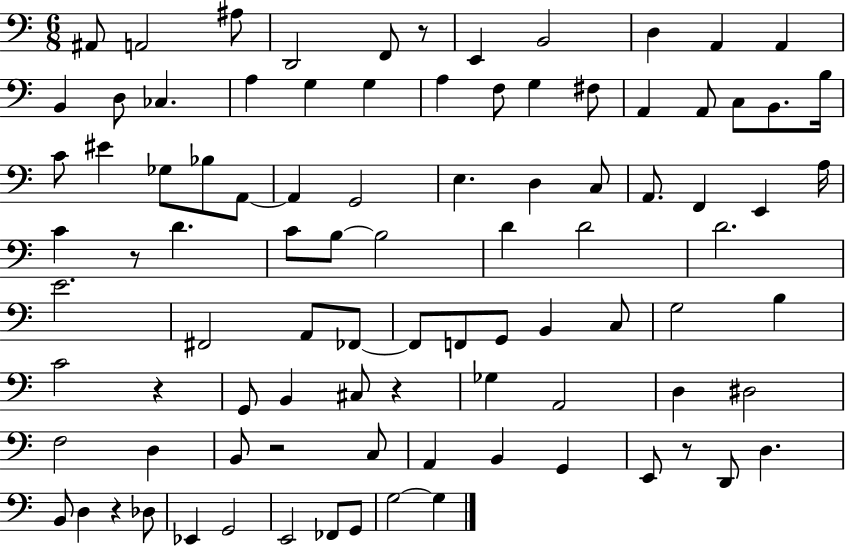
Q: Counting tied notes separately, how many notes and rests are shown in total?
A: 93